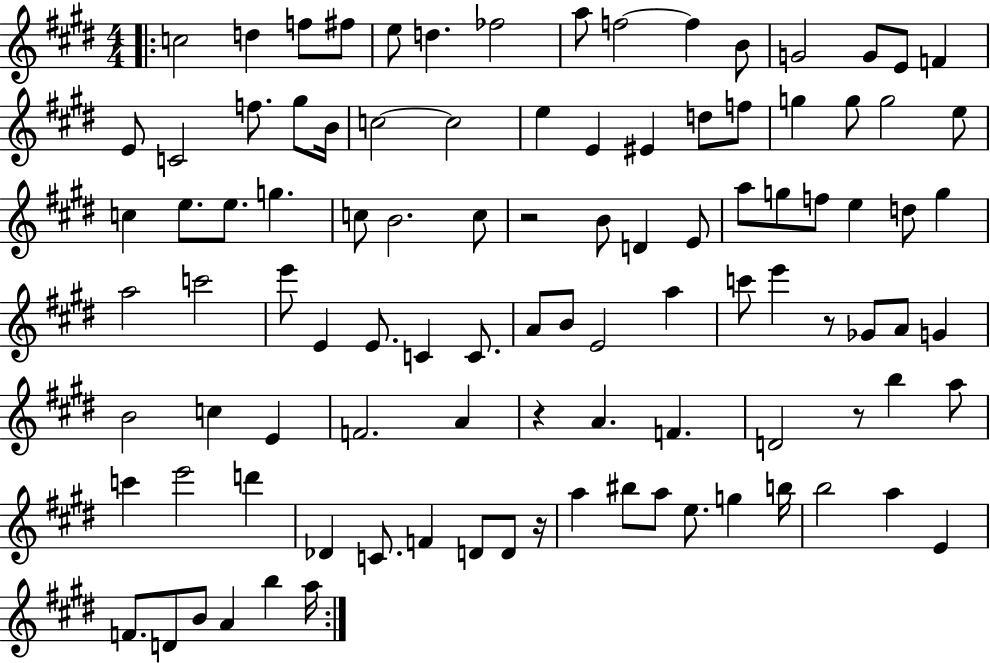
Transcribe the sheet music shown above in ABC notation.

X:1
T:
M:4/4
L:1/8
K:E
|: =c4 =d2 =f ^f | e =d3 _f4 | a =f4- =f2 B | =G4 =G E =F2 |
E =C4 =f3/2 g B/2 | =c4- =c4 | e2 E2 ^E2 =d =f | =g2 =g =g4 e |
=c2 e3/2 e3/2 =g3 | =c B6 =c | z4 B =D2 E | a =g =f e2 =d =g2 |
a4 =c'4 | e' E2 E3/2 =C2 =C3/2 | A B E4 a2 | =c' e'2 z _G A =G2 |
B4 =c2 E2 | =F6 A2 | z2 A3 =F3 | =D4 z b2 a |
=c'2 e'4 =d'2 | _D2 =C3/2 =F2 =D =D z/2 | a2 ^b a e3/2 =g2 =b/2 | b4 a2 E2 |
=F3/2 =D B A2 b2 a/2 :|